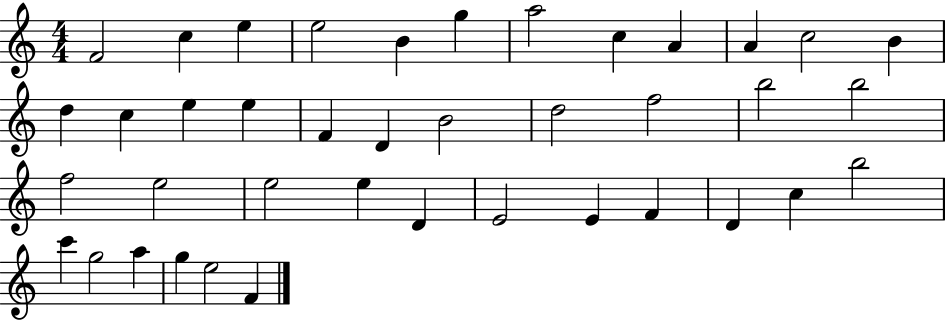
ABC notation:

X:1
T:
M:4/4
L:1/8
K:C
F4 c2 e2 | e4 B2 g2 | a4 c2 A2 | A2 c4 B2 |
d2 c2 e2 e2 | F2 D2 B4 | d4 f4 | b4 b4 |
f4 e4 | e4 e2 D2 | E4 E2 F2 | D2 c2 b4 |
c'2 g4 a2 | g2 e4 F2 |]